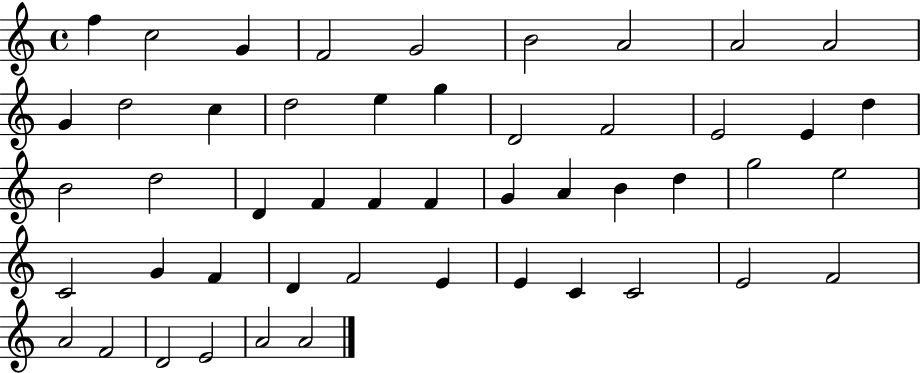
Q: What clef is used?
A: treble